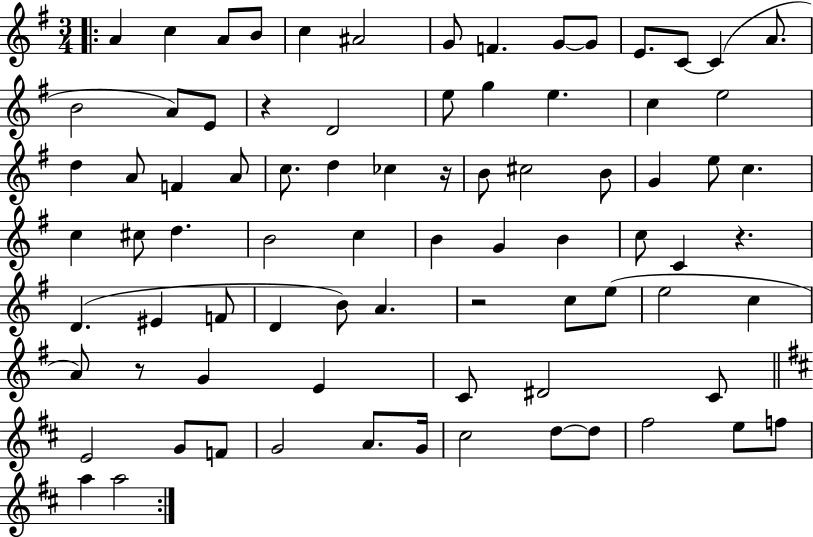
X:1
T:
M:3/4
L:1/8
K:G
|: A2 c2 A B | c2 ^A4 | G =F3 G- G | E3/2 C- (C2 A3/2 |
B4 A) E | z2 D4 | e g2 e3 | c2 e4 |
d2 A =F2 A | c3/2 d2 _c2 z/2 | B ^c4 B | G2 e c3 |
c2 ^c d3 | B4 c2 | B2 G2 B2 | c C2 z3 |
(D3 ^E2 =F | D2 B) A3 | z4 c (e | e4 c2 |
A) z G2 E2 | C ^D4 C ||
K:D
E4 G =F | G4 A3/2 G/2 | c4 d- d | f4 e =f |
a2 a4 :|